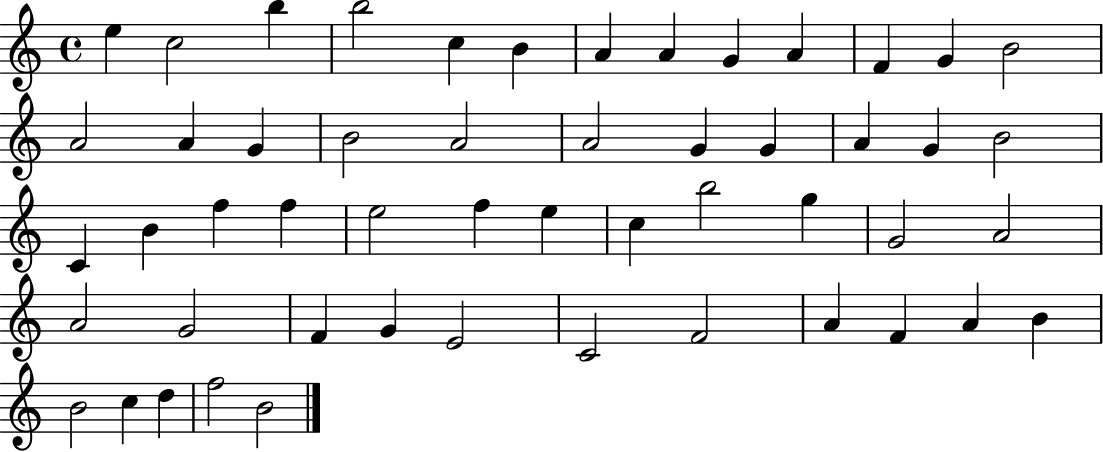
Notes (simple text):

E5/q C5/h B5/q B5/h C5/q B4/q A4/q A4/q G4/q A4/q F4/q G4/q B4/h A4/h A4/q G4/q B4/h A4/h A4/h G4/q G4/q A4/q G4/q B4/h C4/q B4/q F5/q F5/q E5/h F5/q E5/q C5/q B5/h G5/q G4/h A4/h A4/h G4/h F4/q G4/q E4/h C4/h F4/h A4/q F4/q A4/q B4/q B4/h C5/q D5/q F5/h B4/h